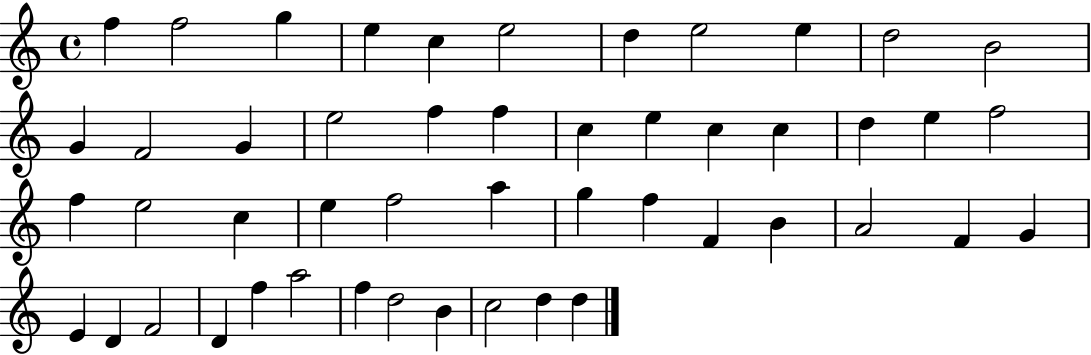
F5/q F5/h G5/q E5/q C5/q E5/h D5/q E5/h E5/q D5/h B4/h G4/q F4/h G4/q E5/h F5/q F5/q C5/q E5/q C5/q C5/q D5/q E5/q F5/h F5/q E5/h C5/q E5/q F5/h A5/q G5/q F5/q F4/q B4/q A4/h F4/q G4/q E4/q D4/q F4/h D4/q F5/q A5/h F5/q D5/h B4/q C5/h D5/q D5/q